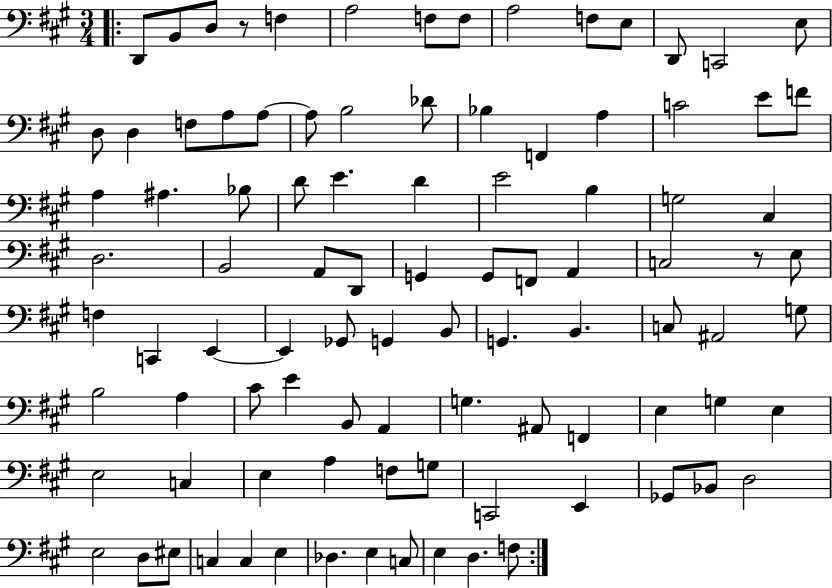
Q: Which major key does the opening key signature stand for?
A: A major